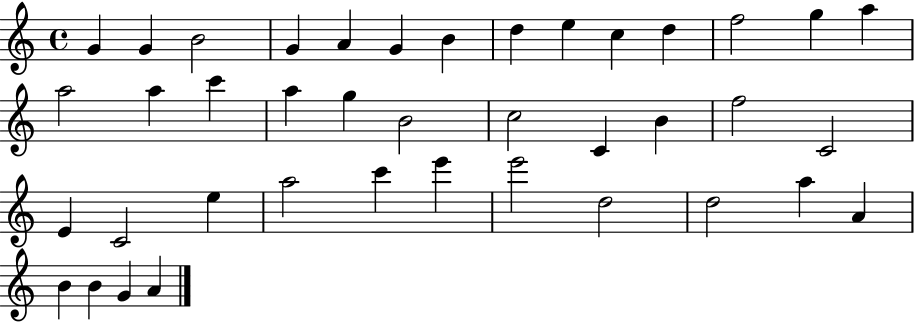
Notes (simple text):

G4/q G4/q B4/h G4/q A4/q G4/q B4/q D5/q E5/q C5/q D5/q F5/h G5/q A5/q A5/h A5/q C6/q A5/q G5/q B4/h C5/h C4/q B4/q F5/h C4/h E4/q C4/h E5/q A5/h C6/q E6/q E6/h D5/h D5/h A5/q A4/q B4/q B4/q G4/q A4/q